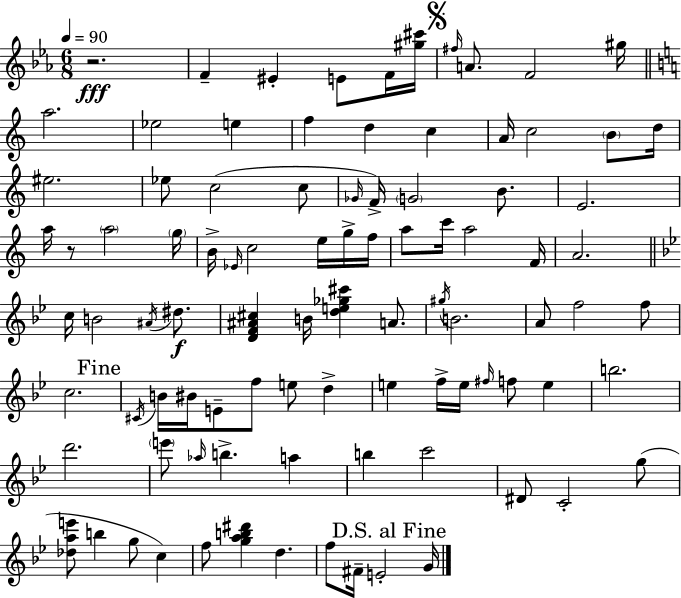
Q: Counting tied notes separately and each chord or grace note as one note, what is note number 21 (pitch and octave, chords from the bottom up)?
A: Eb5